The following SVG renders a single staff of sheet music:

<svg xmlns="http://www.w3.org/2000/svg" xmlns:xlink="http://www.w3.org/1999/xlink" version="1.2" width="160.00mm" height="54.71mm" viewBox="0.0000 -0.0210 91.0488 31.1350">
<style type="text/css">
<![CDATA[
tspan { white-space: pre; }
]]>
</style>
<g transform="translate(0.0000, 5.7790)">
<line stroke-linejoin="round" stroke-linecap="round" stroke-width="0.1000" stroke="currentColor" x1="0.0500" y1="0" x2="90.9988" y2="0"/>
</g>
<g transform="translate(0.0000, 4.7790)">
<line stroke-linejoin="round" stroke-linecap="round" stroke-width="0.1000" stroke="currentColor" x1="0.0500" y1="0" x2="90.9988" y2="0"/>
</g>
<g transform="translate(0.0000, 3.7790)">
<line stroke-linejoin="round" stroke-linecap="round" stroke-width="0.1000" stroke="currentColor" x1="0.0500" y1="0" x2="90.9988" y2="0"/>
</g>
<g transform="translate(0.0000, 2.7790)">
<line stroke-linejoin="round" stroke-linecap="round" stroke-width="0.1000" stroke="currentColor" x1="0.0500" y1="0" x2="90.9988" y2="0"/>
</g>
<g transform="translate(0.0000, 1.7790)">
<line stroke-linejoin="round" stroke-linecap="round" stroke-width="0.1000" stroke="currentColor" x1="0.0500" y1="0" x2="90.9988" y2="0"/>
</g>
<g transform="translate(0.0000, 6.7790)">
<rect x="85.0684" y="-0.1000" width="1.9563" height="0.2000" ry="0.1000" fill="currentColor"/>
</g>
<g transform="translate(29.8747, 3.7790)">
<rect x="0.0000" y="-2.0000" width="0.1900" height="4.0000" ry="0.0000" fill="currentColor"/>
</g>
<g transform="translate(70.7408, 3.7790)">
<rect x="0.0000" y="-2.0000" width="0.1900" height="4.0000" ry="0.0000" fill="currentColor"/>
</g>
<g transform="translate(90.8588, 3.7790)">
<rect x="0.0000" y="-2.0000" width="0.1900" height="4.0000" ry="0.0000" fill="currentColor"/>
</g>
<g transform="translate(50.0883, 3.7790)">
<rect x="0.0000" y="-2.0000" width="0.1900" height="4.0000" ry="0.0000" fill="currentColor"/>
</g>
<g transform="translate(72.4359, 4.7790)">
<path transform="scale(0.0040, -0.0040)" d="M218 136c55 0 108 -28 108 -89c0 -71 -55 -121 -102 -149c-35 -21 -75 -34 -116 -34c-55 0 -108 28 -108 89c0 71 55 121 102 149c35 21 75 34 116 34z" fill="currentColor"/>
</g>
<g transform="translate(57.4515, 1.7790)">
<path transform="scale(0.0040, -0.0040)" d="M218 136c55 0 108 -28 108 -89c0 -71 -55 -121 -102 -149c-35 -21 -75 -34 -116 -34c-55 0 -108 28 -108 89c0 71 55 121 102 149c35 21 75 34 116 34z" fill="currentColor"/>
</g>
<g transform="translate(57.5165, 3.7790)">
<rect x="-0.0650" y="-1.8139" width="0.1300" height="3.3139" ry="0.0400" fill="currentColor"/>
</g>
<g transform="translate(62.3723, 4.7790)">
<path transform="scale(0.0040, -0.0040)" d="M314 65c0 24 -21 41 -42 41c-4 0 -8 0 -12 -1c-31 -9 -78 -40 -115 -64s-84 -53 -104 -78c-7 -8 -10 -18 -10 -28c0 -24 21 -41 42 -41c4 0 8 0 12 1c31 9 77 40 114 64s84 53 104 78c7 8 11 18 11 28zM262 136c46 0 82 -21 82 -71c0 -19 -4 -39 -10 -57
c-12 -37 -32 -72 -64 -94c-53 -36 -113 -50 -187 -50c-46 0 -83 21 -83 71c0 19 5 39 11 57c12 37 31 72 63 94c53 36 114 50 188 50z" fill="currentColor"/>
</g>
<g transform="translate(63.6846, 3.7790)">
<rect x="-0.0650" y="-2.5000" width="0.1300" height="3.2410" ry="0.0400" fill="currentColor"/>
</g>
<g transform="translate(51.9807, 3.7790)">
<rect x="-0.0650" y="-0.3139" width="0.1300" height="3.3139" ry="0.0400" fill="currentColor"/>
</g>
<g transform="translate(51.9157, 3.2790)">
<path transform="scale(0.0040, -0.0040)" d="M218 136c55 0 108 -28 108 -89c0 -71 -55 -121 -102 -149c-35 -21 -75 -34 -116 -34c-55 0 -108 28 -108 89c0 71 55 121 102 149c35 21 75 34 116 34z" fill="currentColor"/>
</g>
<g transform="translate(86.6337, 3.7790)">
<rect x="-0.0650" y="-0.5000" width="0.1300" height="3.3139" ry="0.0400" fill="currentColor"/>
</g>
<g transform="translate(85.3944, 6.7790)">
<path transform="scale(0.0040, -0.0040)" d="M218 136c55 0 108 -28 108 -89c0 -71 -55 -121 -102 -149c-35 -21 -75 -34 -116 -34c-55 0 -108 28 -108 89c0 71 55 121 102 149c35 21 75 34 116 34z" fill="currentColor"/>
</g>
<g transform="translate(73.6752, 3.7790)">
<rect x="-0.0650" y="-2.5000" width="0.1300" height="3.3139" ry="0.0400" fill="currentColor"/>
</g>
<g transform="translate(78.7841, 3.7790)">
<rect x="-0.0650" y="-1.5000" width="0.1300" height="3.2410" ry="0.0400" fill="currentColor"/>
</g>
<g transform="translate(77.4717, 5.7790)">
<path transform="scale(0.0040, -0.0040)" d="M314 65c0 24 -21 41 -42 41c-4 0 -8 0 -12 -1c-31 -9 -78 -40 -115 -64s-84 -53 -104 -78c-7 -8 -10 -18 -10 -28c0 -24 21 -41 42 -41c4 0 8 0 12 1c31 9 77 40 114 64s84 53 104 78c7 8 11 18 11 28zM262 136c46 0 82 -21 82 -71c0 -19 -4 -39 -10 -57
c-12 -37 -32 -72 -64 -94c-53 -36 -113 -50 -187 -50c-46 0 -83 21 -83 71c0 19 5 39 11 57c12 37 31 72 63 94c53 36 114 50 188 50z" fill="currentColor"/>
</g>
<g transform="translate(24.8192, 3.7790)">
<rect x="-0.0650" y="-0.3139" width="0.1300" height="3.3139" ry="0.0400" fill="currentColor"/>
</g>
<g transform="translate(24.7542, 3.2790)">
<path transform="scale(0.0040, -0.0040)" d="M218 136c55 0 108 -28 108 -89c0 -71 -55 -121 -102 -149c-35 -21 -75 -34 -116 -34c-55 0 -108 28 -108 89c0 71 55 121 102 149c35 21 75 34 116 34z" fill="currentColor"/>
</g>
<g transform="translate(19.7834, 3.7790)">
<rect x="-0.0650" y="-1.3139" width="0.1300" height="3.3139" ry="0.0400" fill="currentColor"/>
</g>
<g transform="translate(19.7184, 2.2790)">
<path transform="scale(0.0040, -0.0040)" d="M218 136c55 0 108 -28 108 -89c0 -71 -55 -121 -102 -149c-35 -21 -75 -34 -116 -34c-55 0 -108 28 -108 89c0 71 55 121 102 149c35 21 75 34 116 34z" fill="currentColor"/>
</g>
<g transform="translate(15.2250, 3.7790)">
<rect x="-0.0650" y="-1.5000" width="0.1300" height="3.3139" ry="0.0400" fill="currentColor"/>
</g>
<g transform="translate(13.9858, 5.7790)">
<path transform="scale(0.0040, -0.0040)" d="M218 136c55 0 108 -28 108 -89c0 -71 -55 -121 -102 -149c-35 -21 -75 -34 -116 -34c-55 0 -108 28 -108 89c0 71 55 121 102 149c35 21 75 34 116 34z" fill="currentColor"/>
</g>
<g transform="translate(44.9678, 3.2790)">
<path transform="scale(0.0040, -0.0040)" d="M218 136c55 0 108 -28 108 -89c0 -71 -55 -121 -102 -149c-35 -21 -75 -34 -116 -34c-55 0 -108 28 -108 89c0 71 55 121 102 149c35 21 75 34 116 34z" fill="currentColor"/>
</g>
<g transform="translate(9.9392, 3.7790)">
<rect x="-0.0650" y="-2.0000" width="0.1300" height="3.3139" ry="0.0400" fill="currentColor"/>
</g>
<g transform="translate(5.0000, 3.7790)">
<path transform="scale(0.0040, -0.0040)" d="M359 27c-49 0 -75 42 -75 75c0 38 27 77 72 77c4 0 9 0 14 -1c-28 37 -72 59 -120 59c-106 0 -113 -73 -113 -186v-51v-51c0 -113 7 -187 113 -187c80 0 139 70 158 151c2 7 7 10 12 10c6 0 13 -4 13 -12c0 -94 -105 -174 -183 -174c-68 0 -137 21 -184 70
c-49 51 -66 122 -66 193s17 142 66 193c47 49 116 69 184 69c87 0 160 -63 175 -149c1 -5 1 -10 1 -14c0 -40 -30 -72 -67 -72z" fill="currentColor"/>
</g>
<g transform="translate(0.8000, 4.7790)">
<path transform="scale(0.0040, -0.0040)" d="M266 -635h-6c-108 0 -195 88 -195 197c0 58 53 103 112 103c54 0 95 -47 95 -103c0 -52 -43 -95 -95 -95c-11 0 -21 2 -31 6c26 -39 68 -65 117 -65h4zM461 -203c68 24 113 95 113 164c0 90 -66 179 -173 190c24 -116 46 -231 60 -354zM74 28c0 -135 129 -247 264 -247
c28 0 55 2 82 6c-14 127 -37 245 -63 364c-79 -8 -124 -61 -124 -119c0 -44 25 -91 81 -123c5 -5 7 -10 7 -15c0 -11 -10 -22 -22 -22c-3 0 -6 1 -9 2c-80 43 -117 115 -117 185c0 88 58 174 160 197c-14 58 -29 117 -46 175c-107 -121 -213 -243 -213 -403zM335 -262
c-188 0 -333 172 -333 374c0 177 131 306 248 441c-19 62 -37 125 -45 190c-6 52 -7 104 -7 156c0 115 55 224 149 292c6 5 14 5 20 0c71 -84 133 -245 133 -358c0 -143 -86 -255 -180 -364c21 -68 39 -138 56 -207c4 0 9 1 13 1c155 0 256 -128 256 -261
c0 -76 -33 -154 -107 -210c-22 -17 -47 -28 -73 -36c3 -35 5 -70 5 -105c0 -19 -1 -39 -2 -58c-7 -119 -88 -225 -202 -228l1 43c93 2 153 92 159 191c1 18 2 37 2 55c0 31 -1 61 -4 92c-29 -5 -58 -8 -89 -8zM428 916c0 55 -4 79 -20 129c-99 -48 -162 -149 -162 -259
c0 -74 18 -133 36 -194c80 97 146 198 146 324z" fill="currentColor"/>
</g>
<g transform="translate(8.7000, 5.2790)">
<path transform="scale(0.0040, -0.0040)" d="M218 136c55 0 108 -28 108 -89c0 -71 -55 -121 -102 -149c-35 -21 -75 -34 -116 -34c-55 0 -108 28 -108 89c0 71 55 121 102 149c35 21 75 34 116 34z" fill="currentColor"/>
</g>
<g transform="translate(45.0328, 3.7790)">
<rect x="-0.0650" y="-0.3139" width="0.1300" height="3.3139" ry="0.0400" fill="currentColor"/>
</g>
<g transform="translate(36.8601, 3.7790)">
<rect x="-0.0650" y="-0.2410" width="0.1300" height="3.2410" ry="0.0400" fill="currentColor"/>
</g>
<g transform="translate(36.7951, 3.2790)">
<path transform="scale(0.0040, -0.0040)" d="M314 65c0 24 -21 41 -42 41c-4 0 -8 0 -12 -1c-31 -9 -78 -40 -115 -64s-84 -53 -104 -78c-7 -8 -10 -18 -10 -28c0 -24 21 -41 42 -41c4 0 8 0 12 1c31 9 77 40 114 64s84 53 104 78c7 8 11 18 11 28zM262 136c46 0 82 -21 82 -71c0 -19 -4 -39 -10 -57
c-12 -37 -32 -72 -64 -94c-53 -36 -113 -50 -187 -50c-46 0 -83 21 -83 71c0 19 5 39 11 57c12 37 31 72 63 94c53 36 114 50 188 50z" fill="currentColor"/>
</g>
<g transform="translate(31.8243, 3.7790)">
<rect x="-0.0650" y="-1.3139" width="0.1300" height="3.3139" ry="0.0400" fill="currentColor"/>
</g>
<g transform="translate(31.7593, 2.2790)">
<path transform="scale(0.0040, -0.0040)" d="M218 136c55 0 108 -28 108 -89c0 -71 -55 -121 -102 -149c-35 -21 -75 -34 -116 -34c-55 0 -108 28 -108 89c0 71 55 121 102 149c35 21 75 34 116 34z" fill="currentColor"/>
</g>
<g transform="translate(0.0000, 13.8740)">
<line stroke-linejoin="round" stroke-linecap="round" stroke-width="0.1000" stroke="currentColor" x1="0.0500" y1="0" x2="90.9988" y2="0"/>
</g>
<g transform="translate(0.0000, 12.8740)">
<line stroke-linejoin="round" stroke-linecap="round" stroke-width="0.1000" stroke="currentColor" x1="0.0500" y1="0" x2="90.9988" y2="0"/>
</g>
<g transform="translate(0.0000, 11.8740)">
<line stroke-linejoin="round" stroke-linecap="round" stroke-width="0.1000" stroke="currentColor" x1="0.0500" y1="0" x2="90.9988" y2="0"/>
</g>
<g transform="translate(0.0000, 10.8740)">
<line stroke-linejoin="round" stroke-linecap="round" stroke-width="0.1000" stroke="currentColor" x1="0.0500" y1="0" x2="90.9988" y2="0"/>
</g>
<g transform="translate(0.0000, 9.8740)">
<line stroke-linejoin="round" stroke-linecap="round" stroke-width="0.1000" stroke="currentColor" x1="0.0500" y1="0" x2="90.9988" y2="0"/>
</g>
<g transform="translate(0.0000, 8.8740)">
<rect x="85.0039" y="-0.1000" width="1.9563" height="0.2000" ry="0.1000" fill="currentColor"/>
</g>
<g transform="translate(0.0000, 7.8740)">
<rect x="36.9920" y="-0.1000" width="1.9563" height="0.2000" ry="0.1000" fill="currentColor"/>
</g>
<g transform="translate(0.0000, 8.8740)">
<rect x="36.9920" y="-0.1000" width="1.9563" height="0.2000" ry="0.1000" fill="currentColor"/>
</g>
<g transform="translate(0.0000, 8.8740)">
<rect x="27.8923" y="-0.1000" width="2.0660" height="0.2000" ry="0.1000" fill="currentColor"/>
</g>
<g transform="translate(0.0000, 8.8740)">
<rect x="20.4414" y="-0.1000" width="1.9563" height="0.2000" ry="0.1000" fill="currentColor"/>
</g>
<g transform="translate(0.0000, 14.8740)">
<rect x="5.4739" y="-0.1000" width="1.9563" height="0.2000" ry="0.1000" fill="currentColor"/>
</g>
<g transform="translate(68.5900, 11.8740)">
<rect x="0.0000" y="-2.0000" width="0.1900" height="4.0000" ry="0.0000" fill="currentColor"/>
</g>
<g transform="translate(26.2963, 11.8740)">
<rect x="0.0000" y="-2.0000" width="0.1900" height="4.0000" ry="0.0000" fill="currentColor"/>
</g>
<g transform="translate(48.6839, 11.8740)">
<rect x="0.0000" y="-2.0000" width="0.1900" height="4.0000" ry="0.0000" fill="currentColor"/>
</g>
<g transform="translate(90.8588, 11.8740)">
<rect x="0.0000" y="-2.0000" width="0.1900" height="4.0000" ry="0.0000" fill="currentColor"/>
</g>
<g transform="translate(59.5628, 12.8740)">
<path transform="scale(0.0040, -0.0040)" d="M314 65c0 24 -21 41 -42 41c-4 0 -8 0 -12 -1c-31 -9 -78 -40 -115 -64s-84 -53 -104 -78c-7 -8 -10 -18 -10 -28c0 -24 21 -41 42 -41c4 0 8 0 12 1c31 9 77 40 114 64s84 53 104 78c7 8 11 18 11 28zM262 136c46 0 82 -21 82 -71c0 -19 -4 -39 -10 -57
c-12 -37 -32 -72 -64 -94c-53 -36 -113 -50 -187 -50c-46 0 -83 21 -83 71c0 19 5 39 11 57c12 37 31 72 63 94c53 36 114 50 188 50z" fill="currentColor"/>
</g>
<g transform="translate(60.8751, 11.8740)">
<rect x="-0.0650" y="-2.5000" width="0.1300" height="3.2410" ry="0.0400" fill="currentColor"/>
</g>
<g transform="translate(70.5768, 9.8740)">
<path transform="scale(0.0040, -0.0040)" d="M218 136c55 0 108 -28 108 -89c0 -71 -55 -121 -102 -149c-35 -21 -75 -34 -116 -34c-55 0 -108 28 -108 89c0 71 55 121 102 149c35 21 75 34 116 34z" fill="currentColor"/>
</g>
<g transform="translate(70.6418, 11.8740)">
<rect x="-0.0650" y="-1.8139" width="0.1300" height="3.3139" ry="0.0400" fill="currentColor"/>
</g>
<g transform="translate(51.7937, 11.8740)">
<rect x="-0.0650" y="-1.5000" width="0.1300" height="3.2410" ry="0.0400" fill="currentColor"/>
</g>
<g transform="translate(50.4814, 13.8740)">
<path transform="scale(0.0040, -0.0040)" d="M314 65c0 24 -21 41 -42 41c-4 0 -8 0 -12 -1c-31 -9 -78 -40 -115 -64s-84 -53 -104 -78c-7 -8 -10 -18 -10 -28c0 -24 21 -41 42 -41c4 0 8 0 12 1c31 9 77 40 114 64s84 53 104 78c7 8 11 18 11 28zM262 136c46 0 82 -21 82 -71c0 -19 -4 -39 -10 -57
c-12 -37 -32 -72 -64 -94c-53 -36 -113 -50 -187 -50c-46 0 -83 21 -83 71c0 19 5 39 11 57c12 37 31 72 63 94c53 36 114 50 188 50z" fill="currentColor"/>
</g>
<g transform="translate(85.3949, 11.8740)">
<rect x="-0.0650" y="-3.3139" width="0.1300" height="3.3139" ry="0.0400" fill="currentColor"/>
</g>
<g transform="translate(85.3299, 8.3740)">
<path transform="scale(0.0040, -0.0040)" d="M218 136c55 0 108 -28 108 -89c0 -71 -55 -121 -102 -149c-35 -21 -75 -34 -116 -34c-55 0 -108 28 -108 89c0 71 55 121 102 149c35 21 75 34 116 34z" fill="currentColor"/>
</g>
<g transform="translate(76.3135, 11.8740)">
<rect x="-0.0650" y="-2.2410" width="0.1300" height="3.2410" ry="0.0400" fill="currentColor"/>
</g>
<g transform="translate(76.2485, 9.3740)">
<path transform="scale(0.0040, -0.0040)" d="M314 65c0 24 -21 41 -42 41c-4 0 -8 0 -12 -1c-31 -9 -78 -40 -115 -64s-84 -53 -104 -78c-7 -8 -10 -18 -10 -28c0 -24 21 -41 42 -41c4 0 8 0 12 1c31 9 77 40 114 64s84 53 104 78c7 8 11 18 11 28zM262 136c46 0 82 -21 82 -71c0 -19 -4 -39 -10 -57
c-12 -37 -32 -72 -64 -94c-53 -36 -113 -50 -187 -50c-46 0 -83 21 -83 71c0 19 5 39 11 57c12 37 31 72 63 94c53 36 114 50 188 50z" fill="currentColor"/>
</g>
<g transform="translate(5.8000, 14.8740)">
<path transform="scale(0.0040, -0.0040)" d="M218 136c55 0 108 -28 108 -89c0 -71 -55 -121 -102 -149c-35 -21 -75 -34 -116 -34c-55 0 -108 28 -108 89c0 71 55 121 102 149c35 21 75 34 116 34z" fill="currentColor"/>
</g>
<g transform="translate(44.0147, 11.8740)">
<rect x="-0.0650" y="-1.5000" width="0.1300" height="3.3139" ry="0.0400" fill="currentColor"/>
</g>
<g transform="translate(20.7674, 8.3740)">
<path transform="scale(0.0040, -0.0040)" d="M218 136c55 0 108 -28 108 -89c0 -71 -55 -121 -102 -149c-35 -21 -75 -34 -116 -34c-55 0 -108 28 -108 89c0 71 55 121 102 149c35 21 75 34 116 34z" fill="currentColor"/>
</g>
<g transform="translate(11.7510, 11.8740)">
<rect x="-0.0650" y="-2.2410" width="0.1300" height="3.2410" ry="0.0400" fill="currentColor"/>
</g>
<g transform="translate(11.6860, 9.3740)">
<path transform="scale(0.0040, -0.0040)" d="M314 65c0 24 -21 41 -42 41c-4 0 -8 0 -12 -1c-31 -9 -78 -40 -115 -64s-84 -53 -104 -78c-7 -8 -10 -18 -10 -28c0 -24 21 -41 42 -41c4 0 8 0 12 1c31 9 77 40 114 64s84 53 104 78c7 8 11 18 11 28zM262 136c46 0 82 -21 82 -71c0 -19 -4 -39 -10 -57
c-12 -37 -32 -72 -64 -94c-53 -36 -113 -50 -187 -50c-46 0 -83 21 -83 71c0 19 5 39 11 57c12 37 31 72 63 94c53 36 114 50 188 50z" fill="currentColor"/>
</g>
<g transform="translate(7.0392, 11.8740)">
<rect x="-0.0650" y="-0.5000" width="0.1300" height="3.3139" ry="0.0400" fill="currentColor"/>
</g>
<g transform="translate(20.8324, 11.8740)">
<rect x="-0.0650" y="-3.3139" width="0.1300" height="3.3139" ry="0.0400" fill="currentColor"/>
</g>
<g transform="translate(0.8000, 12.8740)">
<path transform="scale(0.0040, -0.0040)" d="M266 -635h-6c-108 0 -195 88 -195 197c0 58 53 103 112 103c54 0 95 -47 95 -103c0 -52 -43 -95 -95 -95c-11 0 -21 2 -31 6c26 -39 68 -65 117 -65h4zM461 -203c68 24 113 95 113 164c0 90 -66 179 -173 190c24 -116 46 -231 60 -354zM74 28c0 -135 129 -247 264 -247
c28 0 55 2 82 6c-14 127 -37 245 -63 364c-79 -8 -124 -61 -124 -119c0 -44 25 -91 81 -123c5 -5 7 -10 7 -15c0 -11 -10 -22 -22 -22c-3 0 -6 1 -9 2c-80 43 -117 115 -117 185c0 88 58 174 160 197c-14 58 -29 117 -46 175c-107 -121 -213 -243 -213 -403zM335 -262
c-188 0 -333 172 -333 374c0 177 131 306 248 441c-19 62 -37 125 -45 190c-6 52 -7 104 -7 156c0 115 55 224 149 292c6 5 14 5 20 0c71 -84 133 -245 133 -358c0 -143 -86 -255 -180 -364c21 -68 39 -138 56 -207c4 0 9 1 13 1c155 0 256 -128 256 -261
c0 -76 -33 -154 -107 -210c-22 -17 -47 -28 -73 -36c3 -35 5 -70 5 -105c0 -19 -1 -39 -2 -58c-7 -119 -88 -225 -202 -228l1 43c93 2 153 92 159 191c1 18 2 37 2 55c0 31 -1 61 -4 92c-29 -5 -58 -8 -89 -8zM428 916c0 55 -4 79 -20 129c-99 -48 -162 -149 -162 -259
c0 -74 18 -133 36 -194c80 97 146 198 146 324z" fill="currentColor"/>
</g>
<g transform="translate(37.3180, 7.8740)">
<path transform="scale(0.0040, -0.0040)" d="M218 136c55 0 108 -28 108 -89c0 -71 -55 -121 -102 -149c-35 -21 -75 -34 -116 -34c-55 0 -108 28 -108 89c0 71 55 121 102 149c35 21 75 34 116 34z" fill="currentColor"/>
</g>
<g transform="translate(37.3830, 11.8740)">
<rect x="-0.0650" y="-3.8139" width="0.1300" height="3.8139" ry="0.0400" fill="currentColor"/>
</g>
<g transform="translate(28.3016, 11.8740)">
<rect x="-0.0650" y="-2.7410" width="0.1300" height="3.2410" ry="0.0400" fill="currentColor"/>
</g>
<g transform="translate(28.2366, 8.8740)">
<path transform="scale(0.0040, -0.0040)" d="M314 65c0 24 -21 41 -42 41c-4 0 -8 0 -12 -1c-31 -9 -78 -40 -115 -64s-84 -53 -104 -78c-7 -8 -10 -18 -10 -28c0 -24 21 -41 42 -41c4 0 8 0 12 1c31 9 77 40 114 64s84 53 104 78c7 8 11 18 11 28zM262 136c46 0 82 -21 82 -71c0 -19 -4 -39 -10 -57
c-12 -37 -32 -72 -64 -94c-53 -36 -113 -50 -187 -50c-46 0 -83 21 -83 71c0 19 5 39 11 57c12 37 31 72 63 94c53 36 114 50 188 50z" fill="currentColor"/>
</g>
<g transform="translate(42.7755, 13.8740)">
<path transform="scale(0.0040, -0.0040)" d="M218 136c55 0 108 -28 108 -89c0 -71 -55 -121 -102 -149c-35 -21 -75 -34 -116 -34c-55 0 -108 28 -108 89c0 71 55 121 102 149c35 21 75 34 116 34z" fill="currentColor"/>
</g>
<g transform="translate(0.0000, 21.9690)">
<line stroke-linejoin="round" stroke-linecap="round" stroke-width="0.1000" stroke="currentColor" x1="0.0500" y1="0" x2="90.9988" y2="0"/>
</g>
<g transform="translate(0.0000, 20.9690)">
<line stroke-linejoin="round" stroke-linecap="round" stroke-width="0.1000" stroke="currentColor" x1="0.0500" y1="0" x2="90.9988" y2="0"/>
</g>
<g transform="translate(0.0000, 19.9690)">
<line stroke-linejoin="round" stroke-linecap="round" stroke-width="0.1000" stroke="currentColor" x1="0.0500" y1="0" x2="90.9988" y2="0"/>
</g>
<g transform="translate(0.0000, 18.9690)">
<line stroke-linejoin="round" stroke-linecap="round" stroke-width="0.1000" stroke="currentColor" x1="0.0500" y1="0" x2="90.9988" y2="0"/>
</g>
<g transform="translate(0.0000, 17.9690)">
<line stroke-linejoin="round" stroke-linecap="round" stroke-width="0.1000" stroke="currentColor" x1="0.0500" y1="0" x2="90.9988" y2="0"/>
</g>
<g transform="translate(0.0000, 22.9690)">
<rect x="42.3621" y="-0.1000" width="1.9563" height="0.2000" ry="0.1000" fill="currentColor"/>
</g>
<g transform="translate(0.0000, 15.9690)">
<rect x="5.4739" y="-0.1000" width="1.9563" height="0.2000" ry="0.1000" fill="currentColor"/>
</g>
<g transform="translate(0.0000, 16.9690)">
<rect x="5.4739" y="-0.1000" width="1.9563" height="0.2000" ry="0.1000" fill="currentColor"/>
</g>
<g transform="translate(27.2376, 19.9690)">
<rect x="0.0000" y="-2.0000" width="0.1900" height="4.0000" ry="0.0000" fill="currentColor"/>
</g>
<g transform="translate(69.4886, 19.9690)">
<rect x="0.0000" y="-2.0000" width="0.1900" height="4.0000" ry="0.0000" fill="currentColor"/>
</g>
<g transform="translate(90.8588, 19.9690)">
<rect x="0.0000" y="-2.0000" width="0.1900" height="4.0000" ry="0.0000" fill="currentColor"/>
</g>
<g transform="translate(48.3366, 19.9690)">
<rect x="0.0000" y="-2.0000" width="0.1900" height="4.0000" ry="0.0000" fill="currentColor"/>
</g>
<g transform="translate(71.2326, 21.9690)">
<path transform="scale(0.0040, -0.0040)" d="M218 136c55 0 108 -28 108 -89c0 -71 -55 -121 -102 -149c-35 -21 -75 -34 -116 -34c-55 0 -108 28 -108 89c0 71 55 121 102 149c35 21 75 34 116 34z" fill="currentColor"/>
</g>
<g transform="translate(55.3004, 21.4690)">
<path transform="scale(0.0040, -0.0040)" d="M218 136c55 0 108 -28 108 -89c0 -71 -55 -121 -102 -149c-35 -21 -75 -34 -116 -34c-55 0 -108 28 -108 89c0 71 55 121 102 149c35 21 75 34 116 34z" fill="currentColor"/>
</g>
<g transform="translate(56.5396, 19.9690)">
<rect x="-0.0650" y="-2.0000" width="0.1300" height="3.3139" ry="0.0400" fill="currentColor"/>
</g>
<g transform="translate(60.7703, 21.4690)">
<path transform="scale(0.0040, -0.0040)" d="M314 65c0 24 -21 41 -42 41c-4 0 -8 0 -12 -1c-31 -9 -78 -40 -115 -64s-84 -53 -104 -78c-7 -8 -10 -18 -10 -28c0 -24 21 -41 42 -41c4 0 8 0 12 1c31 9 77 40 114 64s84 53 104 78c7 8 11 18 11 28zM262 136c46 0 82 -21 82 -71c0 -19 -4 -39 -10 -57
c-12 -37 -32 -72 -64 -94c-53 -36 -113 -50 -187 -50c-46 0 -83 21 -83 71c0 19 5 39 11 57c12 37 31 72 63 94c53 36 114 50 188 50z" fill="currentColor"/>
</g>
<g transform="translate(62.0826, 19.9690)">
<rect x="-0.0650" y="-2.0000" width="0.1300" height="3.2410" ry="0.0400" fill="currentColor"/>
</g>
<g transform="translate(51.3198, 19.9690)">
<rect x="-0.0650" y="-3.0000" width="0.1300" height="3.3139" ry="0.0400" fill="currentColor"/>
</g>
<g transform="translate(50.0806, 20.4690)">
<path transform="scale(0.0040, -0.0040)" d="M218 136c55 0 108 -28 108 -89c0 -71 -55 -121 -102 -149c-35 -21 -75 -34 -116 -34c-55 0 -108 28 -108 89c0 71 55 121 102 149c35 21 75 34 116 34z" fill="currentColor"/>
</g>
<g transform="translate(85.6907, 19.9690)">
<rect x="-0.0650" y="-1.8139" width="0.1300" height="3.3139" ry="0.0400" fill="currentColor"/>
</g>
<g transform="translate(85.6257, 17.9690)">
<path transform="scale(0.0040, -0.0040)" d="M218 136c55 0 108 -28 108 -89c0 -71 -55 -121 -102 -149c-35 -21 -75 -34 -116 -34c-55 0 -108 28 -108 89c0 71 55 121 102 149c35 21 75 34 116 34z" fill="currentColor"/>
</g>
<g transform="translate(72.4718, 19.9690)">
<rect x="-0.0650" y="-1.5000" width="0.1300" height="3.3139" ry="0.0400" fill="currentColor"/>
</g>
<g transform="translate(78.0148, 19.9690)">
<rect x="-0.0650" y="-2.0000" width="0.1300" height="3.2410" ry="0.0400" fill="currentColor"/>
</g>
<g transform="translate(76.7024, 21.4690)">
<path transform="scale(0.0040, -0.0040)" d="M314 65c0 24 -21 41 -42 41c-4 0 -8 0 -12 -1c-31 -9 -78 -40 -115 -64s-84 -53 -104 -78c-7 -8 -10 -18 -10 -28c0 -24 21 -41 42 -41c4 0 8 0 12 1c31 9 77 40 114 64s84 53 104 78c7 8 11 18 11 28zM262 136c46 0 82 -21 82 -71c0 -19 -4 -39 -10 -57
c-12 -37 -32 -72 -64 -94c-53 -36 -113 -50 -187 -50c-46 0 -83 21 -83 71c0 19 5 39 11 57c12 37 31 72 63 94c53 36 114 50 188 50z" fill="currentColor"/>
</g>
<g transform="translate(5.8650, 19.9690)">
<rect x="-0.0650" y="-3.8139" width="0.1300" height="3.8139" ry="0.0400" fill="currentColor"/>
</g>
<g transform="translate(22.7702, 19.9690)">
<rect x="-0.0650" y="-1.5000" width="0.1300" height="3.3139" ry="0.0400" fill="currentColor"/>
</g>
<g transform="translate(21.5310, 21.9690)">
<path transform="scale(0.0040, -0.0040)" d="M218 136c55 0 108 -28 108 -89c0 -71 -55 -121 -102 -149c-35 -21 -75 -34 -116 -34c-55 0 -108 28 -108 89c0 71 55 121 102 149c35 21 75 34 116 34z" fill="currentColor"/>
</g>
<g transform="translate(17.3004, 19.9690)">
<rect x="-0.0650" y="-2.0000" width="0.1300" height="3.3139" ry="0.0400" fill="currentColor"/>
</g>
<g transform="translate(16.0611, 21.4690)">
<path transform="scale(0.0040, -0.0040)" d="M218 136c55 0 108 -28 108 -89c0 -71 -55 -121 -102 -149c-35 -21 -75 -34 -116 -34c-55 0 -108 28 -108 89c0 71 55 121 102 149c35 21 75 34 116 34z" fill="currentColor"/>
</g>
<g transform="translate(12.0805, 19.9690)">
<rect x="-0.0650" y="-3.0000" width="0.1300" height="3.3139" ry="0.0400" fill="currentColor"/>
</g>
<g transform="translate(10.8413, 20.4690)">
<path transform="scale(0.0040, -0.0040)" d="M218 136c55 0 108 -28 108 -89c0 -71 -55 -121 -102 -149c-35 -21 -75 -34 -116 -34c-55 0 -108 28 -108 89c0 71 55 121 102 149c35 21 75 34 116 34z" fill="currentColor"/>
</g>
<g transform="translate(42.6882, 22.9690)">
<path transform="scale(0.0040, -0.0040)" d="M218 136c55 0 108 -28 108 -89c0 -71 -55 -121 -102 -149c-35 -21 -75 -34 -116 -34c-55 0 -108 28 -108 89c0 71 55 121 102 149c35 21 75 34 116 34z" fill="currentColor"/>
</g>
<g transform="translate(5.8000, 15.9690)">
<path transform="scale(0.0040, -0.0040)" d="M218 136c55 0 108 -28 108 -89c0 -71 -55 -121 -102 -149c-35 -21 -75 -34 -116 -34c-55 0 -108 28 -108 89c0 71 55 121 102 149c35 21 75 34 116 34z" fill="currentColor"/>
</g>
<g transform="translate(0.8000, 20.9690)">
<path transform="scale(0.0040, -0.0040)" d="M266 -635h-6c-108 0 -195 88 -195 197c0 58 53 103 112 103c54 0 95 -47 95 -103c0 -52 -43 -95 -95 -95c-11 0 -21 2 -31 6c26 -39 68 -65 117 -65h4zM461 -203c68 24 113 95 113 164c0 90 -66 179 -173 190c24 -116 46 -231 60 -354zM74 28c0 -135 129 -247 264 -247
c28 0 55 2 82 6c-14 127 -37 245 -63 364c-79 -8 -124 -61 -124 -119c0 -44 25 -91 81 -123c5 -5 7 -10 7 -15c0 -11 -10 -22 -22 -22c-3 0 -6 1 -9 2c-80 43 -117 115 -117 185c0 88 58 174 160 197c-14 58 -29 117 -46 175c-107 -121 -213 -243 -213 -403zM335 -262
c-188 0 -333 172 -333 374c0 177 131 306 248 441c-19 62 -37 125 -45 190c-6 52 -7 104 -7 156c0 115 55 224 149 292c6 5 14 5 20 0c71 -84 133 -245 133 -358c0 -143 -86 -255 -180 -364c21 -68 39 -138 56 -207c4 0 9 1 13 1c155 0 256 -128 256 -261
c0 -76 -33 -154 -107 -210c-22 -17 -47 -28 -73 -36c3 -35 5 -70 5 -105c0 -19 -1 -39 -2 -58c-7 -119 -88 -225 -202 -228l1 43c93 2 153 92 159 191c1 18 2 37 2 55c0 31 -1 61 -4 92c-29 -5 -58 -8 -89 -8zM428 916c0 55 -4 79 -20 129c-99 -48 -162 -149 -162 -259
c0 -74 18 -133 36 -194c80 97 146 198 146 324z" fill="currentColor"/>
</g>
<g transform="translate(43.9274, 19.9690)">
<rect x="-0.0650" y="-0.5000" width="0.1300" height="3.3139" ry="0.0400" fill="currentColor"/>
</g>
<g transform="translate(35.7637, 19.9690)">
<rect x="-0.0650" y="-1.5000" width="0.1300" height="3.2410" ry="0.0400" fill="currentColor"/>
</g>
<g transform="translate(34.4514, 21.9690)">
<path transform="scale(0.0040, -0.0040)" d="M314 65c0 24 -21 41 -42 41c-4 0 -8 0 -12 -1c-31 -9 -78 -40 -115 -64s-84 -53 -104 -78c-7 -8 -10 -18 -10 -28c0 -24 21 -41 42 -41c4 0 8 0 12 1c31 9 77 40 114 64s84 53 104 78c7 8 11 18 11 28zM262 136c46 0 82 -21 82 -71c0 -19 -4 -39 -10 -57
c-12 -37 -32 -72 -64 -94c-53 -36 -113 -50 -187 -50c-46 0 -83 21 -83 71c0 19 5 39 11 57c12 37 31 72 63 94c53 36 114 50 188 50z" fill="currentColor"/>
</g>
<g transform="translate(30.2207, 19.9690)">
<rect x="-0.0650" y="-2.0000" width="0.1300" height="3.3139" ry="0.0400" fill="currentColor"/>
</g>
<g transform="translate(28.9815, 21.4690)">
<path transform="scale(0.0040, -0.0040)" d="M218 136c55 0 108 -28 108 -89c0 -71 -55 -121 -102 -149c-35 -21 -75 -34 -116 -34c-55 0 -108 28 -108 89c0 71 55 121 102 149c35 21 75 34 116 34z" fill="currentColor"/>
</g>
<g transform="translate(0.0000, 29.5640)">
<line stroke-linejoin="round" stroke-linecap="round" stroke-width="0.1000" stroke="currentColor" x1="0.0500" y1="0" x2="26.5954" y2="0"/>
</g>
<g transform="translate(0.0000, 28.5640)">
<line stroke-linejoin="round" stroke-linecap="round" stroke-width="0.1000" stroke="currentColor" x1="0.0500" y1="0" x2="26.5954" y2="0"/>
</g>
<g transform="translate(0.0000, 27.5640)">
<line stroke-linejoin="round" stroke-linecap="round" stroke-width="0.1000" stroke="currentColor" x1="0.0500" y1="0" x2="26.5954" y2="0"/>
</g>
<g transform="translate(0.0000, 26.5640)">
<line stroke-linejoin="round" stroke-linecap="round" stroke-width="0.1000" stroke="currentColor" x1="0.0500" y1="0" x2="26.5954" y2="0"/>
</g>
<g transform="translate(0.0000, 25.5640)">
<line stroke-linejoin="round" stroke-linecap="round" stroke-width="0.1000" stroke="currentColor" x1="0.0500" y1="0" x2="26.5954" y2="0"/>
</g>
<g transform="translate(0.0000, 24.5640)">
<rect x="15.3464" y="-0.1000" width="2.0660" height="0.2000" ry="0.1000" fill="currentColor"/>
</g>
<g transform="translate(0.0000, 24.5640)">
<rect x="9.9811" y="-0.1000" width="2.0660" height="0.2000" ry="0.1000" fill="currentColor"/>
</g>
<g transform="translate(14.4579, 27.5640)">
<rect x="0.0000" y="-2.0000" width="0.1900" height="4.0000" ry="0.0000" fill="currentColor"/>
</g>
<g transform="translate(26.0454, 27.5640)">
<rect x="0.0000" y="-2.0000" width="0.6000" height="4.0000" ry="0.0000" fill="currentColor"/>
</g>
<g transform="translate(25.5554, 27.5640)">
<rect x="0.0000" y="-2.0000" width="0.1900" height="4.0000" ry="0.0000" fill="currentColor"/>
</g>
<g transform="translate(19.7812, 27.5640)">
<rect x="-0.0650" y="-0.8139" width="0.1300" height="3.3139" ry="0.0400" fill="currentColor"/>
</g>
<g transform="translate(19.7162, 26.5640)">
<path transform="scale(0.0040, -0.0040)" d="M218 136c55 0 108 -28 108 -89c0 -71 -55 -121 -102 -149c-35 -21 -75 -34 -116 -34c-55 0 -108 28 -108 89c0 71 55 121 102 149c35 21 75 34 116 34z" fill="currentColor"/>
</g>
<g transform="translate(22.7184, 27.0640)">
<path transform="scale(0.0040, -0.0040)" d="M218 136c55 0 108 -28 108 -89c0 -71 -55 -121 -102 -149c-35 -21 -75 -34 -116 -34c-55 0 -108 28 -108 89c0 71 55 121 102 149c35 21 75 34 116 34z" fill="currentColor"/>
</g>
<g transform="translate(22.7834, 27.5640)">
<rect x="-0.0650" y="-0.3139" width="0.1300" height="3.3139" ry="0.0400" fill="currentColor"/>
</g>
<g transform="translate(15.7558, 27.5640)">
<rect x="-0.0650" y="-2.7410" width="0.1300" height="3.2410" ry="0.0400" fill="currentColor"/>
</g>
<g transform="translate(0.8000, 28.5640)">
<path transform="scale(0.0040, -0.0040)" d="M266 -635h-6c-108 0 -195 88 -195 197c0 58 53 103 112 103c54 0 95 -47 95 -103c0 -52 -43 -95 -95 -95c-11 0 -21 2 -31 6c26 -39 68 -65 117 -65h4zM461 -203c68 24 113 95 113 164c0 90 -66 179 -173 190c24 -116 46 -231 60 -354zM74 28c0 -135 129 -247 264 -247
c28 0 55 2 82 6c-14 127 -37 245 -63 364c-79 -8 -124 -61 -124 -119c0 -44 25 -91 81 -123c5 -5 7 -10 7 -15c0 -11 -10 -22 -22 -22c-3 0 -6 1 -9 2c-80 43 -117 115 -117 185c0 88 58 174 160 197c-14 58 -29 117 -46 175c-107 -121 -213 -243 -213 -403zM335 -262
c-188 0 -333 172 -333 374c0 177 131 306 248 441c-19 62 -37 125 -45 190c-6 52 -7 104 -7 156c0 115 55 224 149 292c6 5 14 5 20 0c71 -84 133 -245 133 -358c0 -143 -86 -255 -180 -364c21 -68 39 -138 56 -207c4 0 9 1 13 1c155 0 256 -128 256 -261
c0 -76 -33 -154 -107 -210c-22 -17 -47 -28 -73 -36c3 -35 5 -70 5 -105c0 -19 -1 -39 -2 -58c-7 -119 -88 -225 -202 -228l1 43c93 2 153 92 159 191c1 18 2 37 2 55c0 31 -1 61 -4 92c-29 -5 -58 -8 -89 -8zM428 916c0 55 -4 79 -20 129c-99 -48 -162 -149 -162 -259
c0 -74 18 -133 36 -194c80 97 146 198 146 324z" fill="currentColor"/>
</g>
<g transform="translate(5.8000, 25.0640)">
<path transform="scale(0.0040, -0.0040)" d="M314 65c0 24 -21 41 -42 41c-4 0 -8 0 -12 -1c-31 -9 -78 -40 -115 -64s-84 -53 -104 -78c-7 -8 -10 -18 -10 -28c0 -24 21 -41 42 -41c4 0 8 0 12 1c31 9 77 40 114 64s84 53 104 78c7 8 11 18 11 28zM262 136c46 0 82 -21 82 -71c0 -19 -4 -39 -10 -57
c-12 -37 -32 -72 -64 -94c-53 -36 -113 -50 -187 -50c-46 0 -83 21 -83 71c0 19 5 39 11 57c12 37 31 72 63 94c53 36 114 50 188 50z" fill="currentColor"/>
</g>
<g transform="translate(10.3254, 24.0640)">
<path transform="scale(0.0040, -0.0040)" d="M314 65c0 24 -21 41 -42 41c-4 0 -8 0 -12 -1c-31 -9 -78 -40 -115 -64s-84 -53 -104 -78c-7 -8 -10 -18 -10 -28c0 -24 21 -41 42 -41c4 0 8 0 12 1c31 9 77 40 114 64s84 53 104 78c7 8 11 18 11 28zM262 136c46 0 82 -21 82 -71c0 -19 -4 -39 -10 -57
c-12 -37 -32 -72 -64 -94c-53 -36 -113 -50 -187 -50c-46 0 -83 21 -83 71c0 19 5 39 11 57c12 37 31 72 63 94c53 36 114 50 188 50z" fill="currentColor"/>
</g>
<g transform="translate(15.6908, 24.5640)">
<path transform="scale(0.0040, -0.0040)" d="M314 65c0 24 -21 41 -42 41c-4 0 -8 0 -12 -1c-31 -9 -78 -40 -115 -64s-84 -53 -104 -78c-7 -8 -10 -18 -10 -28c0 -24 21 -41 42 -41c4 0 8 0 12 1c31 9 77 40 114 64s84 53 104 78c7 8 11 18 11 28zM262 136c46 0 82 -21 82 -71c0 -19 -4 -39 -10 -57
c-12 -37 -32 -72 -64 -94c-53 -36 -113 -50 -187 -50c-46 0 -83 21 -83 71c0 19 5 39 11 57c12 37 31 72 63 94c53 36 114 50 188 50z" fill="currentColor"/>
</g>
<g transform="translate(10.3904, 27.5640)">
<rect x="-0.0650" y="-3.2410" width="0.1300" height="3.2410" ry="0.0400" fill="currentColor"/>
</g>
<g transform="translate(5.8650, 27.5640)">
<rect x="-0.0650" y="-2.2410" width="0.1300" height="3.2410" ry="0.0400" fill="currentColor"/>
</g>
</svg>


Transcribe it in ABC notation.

X:1
T:
M:C
L:1/8
K:C
F2 E2 e2 c2 | e2 c4 c2 | c2 f2 G4 | G2 E4 C2 |
C2 g4 b2 | a4 c'2 E2 | E4 G4 | f2 g4 b2 |
c'2 A2 F2 E2 | F2 E4 C2 | A2 F2 F4 | E2 F4 f2 |
g4 b4 | a4 d2 c2 |]